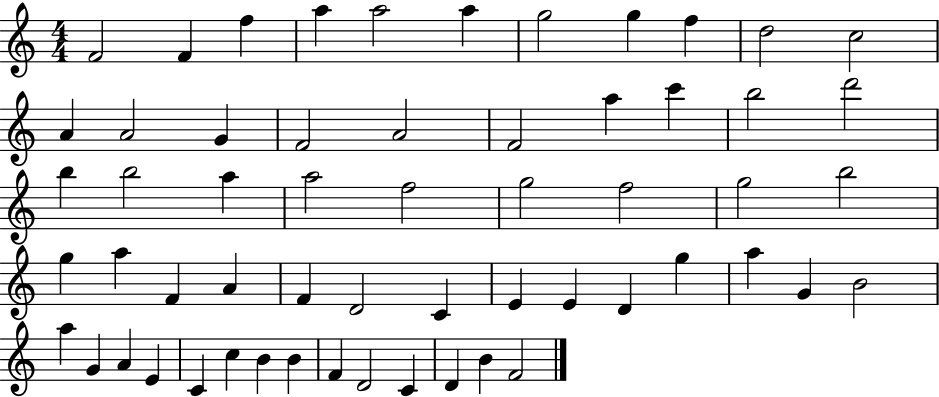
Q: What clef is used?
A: treble